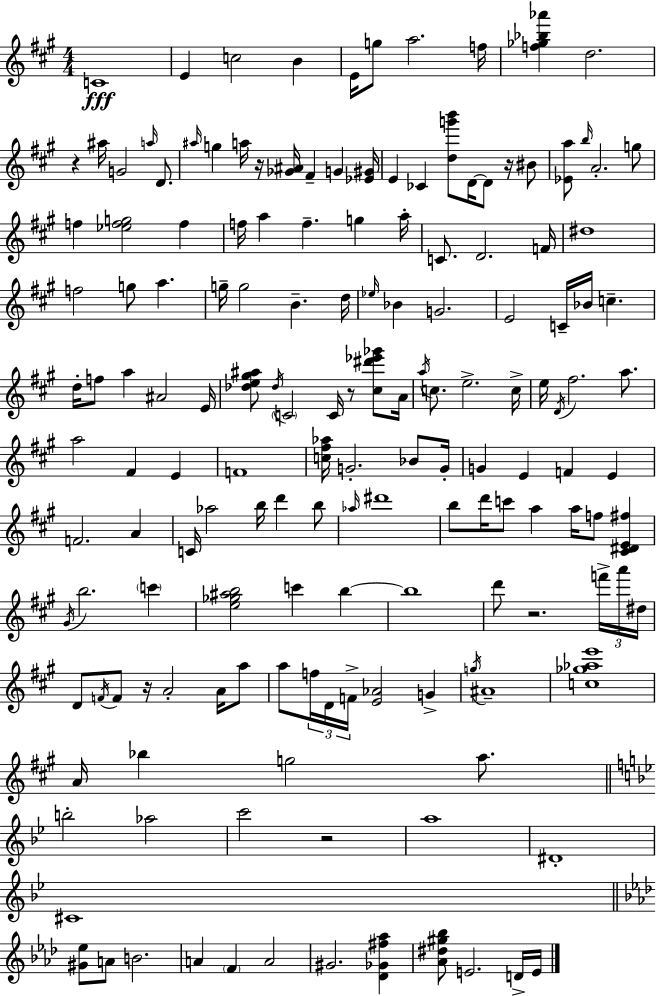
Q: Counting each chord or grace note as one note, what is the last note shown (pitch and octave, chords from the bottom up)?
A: E4